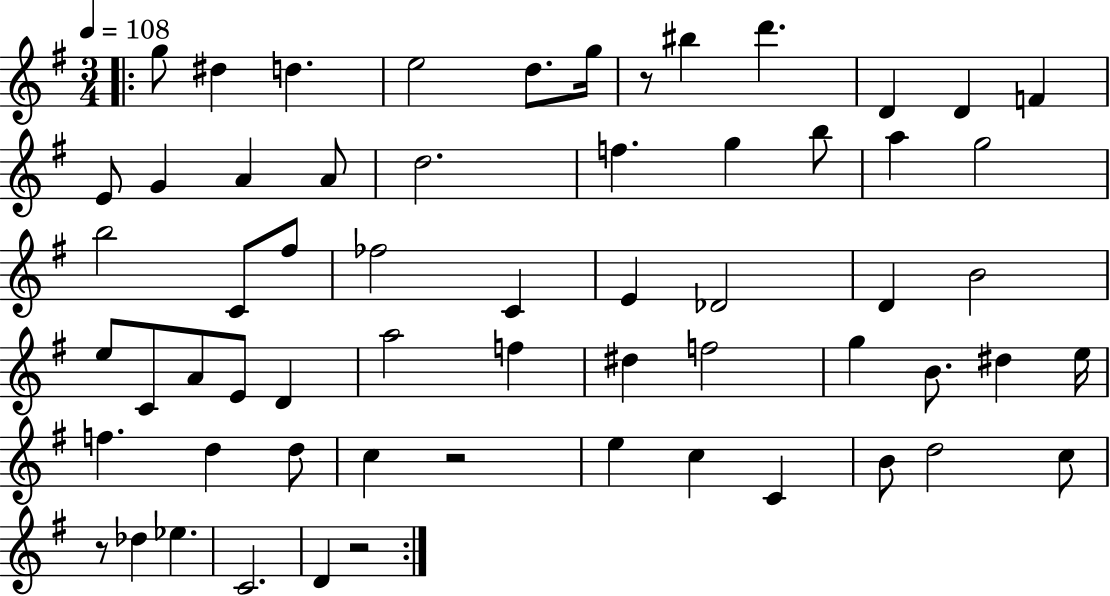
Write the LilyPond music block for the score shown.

{
  \clef treble
  \numericTimeSignature
  \time 3/4
  \key g \major
  \tempo 4 = 108
  \repeat volta 2 { \bar ".|:" g''8 dis''4 d''4. | e''2 d''8. g''16 | r8 bis''4 d'''4. | d'4 d'4 f'4 | \break e'8 g'4 a'4 a'8 | d''2. | f''4. g''4 b''8 | a''4 g''2 | \break b''2 c'8 fis''8 | fes''2 c'4 | e'4 des'2 | d'4 b'2 | \break e''8 c'8 a'8 e'8 d'4 | a''2 f''4 | dis''4 f''2 | g''4 b'8. dis''4 e''16 | \break f''4. d''4 d''8 | c''4 r2 | e''4 c''4 c'4 | b'8 d''2 c''8 | \break r8 des''4 ees''4. | c'2. | d'4 r2 | }
}